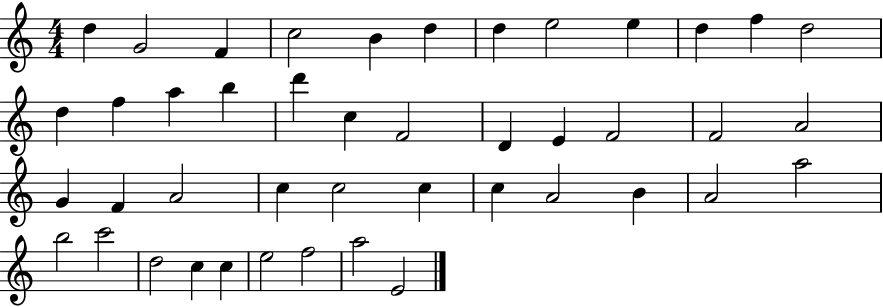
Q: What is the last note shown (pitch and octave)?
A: E4